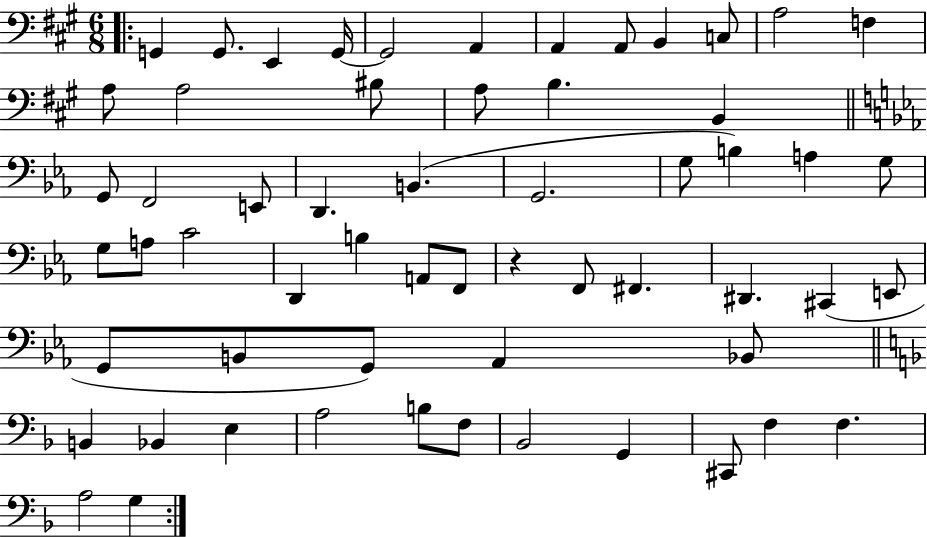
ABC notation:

X:1
T:
M:6/8
L:1/8
K:A clef=bass
|: =G,,2 =G,,3/2 E,,2 =G,,/2- | =G,,4 A,,2 | A,,2 A,, B,,2 =C, | A,4 =F,2 |
A, A,4 ^B, | A, B,3 B,,2 ||
K:Eb clef=bass
G,, F,,4 =E,, | D,,3 (=B,,3 | G,,6 | G, =B,2) =A,2 G, |
G, =A, C4 | D,,2 =B,2 =A,, F,, | z2 F,, ^F,,3 | ^D,,3 (^C,,2 =E,, |
G,, =B,, G,,) A,,2 _B,, ||
K:F clef=bass
=B,,2 _B,,2 E,2 | A,4 =B, F, | B,,4 G,,2 | ^C,, F,2 F,3 |
A,4 G,2 :|